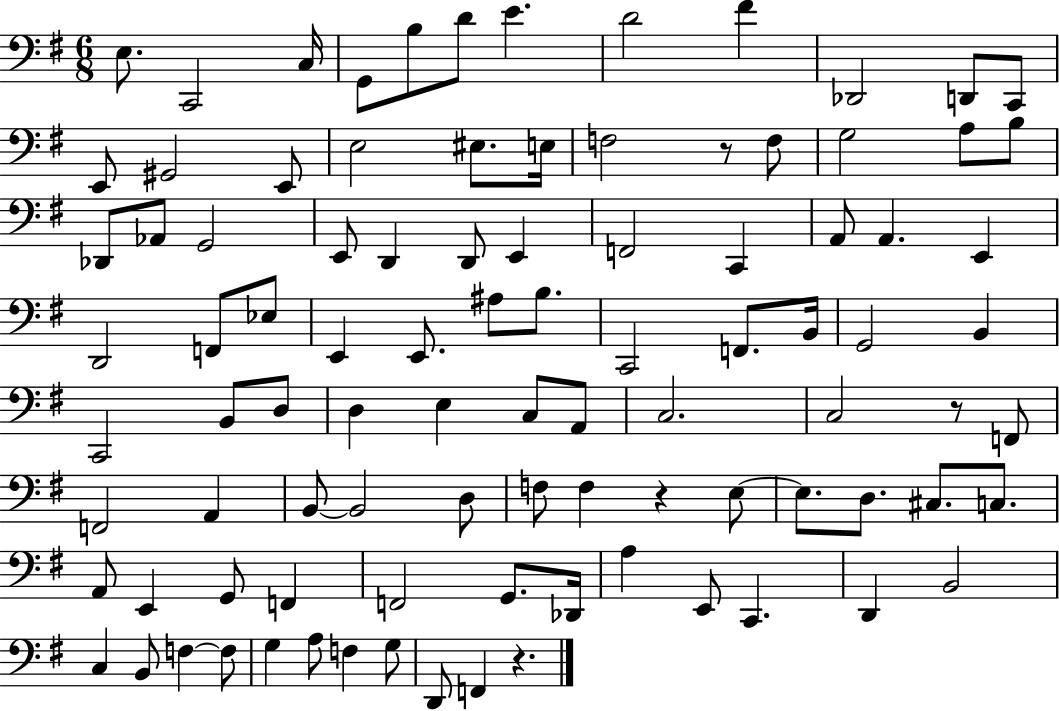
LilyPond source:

{
  \clef bass
  \numericTimeSignature
  \time 6/8
  \key g \major
  e8. c,2 c16 | g,8 b8 d'8 e'4. | d'2 fis'4 | des,2 d,8 c,8 | \break e,8 gis,2 e,8 | e2 eis8. e16 | f2 r8 f8 | g2 a8 b8 | \break des,8 aes,8 g,2 | e,8 d,4 d,8 e,4 | f,2 c,4 | a,8 a,4. e,4 | \break d,2 f,8 ees8 | e,4 e,8. ais8 b8. | c,2 f,8. b,16 | g,2 b,4 | \break c,2 b,8 d8 | d4 e4 c8 a,8 | c2. | c2 r8 f,8 | \break f,2 a,4 | b,8~ b,2 d8 | f8 f4 r4 e8~ | e8. d8. cis8. c8. | \break a,8 e,4 g,8 f,4 | f,2 g,8. des,16 | a4 e,8 c,4. | d,4 b,2 | \break c4 b,8 f4~ f8 | g4 a8 f4 g8 | d,8 f,4 r4. | \bar "|."
}